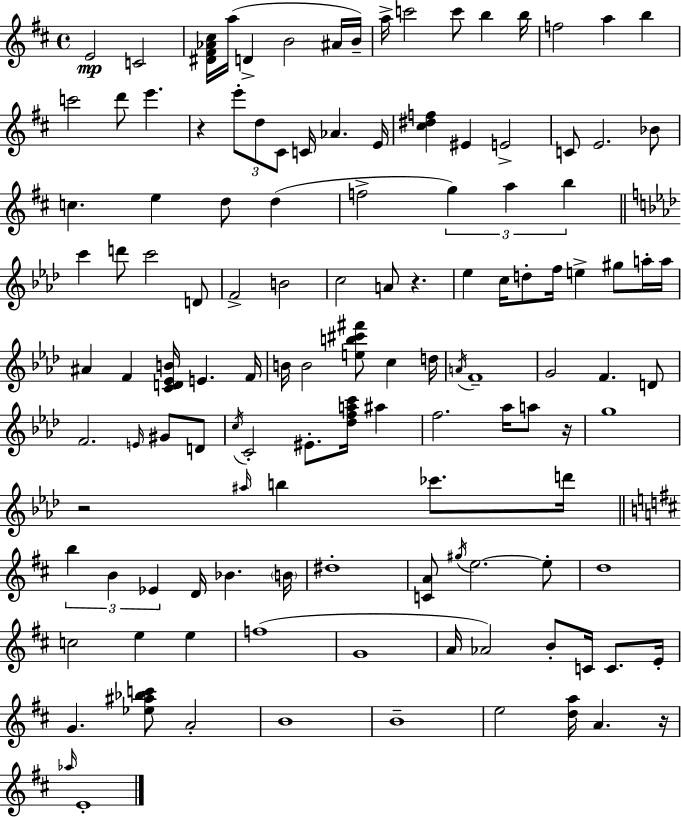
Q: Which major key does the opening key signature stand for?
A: D major